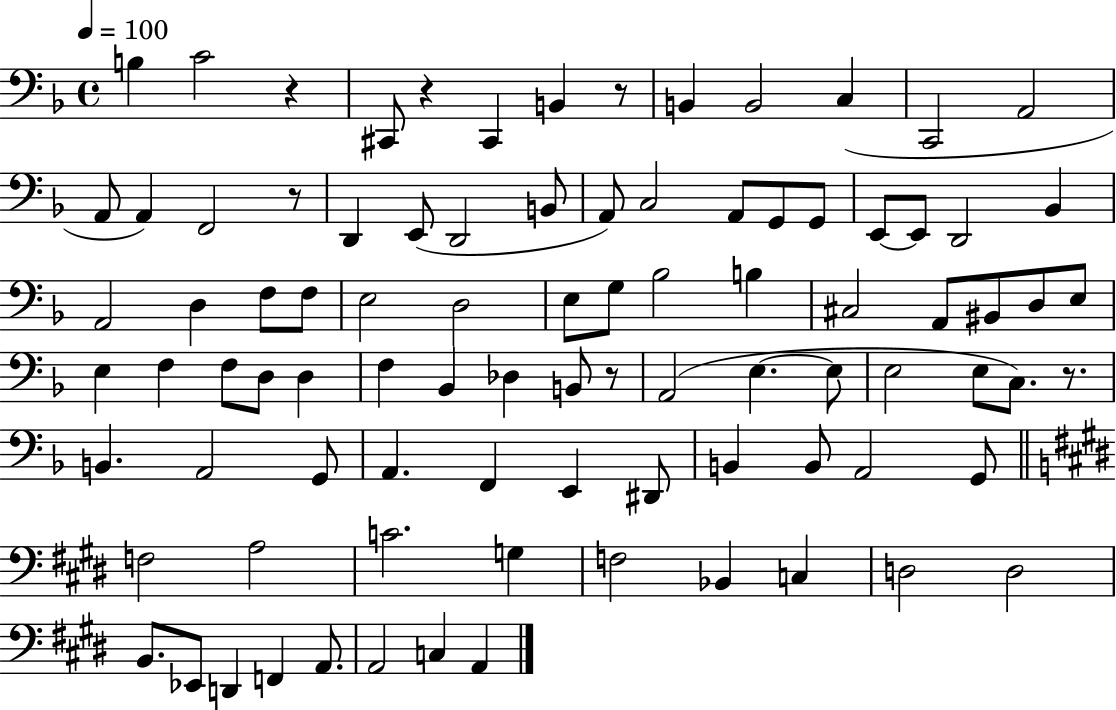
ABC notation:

X:1
T:
M:C
L:1/8
Q:1/4=100
K:F clef=bass
=B,2 C4 z2 | ^C,, z2 ^C,,2 =B,,2 z | =B,,2 =B,,4 (C,2 | C,,4 A,,4 |
A,, A,,2) F,,4 z | D,,2 (E,, D,,4 =B,, | A,,) C,4 A,, G,, G,, | E,,- E,, D,,4 B,,2 |
A,,4 D,2 F, F, | E,4 D,4 | E, G, B,4 =B,2 | ^C,4 A,, ^B,, D, E, |
E,2 F,2 F, D, D,2 | F,2 B,,2 _D,2 =B,, z | (A,,4 E,3- E, | E,4 E, C,3/2) z3/2 |
=B,,3 A,,4 G,, | A,,3 F,,2 E,,2 ^D,, | =B,,2 =B,, A,,4 G,, ||
K:E clef=bass
=F,4 A,4 | =C6 =G,2 | =F,4 _B,,2 =C,2 | =D,4 =D,4 |
B,,3/2 _E,, =D,,2 =F,,2 A,,3/2 | A,,4 =C,2 A,,2 |]